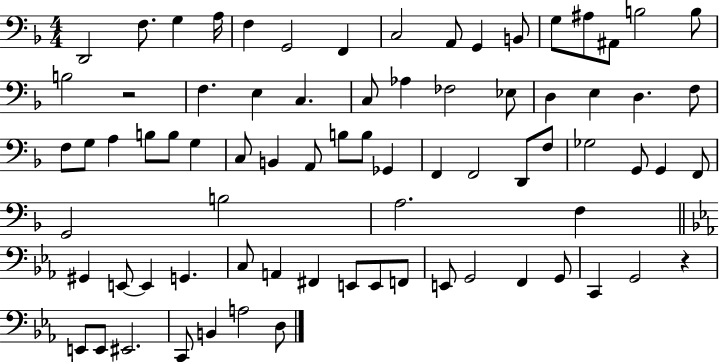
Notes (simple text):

D2/h F3/e. G3/q A3/s F3/q G2/h F2/q C3/h A2/e G2/q B2/e G3/e A#3/e A#2/e B3/h B3/e B3/h R/h F3/q. E3/q C3/q. C3/e Ab3/q Fb3/h Eb3/e D3/q E3/q D3/q. F3/e F3/e G3/e A3/q B3/e B3/e G3/q C3/e B2/q A2/e B3/e B3/e Gb2/q F2/q F2/h D2/e F3/e Gb3/h G2/e G2/q F2/e G2/h B3/h A3/h. F3/q G#2/q E2/e E2/q G2/q. C3/e A2/q F#2/q E2/e E2/e F2/e E2/e G2/h F2/q G2/e C2/q G2/h R/q E2/e E2/e E#2/h. C2/e B2/q A3/h D3/e